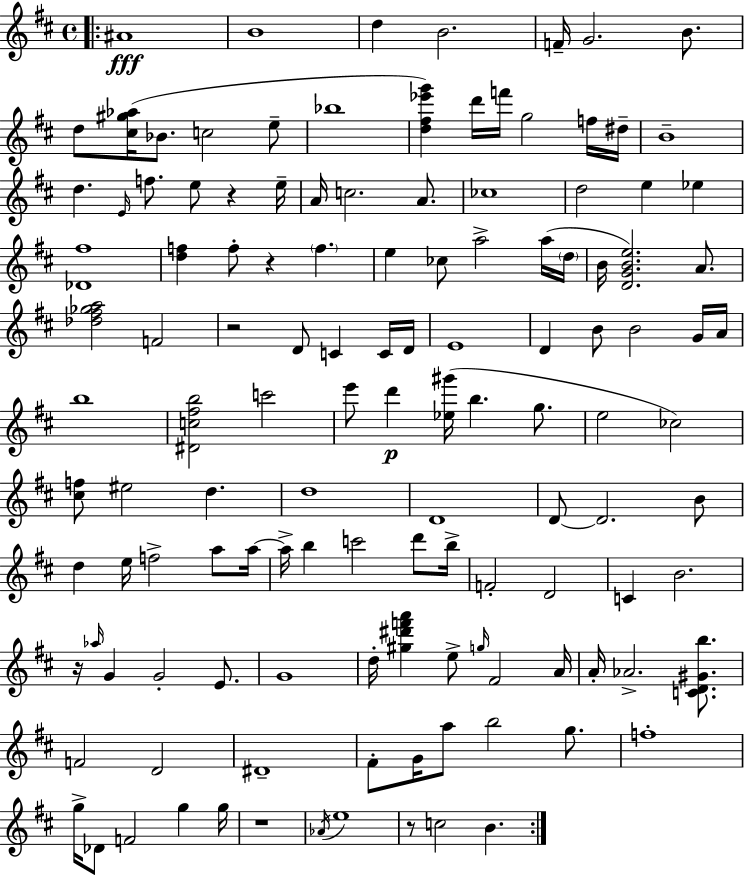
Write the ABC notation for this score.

X:1
T:
M:C
L:1/8
K:D
|: !fff!^A8 | B8 | d2 B6 | !tenuto!=F/2 G6 B3/2 |
d ([c^g_a]/2 _B3/2 =c4 !tenuto!e | _b8 | [df_e'g']2) d'/2 =f'/2 g4 =f/2 !tenuto!^d/2 | !tenuto!B8 |
d3 {E/2} =f3/2 e z2 !tenuto!e/2 | A/2 =c6 A3/2 | _c8 | d4 e2 _e2 |
[_Df]8 | [d=f]2 .=f z2 =f3 | e2 _c !accent!a4 (a/2 d/2 | B/2 [DGBe]6) A3/2 |
[_df_ga]4 =F4 | z4 D =C2 =C/2 D/2 | E8 | D2 B B4 G/2 A/2 |
b8 | [^D=cfb]4 =c'4 | e' !p!d'2 ([_e^g']/2 b3 =g3/2 | e4 _c4) |
[c=f] ^e4 d3 | d8 | D8 | D- D6 B |
d2 e/2 !accent!=f4 a a/2- | !accent!a/2 b2 =c'4 d' !accent!b/2 | .=F4 D4 | =C2 B6 |
z/2 {_a/2} G2 .G4 E3/2 | G8 | .d/2 [^g^d'=f'a']2 !accent!e {=g/2} ^F4 A/2 | .A/2 !accent!_A6 [=CD^Gb]3/2 |
=F4 D4 | !tenuto!^D8 | .F G/2 a b4 g3/2 | .=f8 |
!accent!g/2 _D =F4 g2 g/2 | z8 | {/_A/2} e8 | z =c4 B3 :|